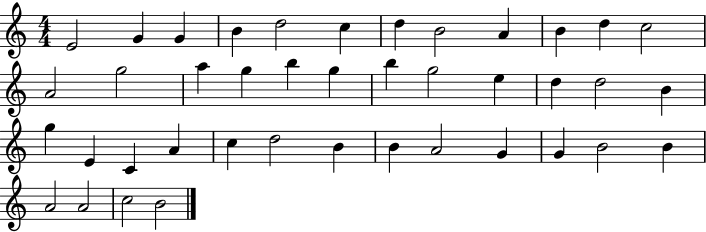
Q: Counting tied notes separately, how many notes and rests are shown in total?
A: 41